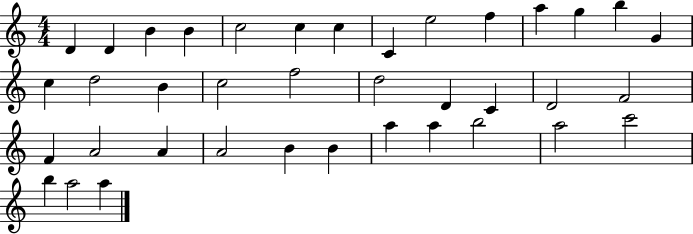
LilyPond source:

{
  \clef treble
  \numericTimeSignature
  \time 4/4
  \key c \major
  d'4 d'4 b'4 b'4 | c''2 c''4 c''4 | c'4 e''2 f''4 | a''4 g''4 b''4 g'4 | \break c''4 d''2 b'4 | c''2 f''2 | d''2 d'4 c'4 | d'2 f'2 | \break f'4 a'2 a'4 | a'2 b'4 b'4 | a''4 a''4 b''2 | a''2 c'''2 | \break b''4 a''2 a''4 | \bar "|."
}